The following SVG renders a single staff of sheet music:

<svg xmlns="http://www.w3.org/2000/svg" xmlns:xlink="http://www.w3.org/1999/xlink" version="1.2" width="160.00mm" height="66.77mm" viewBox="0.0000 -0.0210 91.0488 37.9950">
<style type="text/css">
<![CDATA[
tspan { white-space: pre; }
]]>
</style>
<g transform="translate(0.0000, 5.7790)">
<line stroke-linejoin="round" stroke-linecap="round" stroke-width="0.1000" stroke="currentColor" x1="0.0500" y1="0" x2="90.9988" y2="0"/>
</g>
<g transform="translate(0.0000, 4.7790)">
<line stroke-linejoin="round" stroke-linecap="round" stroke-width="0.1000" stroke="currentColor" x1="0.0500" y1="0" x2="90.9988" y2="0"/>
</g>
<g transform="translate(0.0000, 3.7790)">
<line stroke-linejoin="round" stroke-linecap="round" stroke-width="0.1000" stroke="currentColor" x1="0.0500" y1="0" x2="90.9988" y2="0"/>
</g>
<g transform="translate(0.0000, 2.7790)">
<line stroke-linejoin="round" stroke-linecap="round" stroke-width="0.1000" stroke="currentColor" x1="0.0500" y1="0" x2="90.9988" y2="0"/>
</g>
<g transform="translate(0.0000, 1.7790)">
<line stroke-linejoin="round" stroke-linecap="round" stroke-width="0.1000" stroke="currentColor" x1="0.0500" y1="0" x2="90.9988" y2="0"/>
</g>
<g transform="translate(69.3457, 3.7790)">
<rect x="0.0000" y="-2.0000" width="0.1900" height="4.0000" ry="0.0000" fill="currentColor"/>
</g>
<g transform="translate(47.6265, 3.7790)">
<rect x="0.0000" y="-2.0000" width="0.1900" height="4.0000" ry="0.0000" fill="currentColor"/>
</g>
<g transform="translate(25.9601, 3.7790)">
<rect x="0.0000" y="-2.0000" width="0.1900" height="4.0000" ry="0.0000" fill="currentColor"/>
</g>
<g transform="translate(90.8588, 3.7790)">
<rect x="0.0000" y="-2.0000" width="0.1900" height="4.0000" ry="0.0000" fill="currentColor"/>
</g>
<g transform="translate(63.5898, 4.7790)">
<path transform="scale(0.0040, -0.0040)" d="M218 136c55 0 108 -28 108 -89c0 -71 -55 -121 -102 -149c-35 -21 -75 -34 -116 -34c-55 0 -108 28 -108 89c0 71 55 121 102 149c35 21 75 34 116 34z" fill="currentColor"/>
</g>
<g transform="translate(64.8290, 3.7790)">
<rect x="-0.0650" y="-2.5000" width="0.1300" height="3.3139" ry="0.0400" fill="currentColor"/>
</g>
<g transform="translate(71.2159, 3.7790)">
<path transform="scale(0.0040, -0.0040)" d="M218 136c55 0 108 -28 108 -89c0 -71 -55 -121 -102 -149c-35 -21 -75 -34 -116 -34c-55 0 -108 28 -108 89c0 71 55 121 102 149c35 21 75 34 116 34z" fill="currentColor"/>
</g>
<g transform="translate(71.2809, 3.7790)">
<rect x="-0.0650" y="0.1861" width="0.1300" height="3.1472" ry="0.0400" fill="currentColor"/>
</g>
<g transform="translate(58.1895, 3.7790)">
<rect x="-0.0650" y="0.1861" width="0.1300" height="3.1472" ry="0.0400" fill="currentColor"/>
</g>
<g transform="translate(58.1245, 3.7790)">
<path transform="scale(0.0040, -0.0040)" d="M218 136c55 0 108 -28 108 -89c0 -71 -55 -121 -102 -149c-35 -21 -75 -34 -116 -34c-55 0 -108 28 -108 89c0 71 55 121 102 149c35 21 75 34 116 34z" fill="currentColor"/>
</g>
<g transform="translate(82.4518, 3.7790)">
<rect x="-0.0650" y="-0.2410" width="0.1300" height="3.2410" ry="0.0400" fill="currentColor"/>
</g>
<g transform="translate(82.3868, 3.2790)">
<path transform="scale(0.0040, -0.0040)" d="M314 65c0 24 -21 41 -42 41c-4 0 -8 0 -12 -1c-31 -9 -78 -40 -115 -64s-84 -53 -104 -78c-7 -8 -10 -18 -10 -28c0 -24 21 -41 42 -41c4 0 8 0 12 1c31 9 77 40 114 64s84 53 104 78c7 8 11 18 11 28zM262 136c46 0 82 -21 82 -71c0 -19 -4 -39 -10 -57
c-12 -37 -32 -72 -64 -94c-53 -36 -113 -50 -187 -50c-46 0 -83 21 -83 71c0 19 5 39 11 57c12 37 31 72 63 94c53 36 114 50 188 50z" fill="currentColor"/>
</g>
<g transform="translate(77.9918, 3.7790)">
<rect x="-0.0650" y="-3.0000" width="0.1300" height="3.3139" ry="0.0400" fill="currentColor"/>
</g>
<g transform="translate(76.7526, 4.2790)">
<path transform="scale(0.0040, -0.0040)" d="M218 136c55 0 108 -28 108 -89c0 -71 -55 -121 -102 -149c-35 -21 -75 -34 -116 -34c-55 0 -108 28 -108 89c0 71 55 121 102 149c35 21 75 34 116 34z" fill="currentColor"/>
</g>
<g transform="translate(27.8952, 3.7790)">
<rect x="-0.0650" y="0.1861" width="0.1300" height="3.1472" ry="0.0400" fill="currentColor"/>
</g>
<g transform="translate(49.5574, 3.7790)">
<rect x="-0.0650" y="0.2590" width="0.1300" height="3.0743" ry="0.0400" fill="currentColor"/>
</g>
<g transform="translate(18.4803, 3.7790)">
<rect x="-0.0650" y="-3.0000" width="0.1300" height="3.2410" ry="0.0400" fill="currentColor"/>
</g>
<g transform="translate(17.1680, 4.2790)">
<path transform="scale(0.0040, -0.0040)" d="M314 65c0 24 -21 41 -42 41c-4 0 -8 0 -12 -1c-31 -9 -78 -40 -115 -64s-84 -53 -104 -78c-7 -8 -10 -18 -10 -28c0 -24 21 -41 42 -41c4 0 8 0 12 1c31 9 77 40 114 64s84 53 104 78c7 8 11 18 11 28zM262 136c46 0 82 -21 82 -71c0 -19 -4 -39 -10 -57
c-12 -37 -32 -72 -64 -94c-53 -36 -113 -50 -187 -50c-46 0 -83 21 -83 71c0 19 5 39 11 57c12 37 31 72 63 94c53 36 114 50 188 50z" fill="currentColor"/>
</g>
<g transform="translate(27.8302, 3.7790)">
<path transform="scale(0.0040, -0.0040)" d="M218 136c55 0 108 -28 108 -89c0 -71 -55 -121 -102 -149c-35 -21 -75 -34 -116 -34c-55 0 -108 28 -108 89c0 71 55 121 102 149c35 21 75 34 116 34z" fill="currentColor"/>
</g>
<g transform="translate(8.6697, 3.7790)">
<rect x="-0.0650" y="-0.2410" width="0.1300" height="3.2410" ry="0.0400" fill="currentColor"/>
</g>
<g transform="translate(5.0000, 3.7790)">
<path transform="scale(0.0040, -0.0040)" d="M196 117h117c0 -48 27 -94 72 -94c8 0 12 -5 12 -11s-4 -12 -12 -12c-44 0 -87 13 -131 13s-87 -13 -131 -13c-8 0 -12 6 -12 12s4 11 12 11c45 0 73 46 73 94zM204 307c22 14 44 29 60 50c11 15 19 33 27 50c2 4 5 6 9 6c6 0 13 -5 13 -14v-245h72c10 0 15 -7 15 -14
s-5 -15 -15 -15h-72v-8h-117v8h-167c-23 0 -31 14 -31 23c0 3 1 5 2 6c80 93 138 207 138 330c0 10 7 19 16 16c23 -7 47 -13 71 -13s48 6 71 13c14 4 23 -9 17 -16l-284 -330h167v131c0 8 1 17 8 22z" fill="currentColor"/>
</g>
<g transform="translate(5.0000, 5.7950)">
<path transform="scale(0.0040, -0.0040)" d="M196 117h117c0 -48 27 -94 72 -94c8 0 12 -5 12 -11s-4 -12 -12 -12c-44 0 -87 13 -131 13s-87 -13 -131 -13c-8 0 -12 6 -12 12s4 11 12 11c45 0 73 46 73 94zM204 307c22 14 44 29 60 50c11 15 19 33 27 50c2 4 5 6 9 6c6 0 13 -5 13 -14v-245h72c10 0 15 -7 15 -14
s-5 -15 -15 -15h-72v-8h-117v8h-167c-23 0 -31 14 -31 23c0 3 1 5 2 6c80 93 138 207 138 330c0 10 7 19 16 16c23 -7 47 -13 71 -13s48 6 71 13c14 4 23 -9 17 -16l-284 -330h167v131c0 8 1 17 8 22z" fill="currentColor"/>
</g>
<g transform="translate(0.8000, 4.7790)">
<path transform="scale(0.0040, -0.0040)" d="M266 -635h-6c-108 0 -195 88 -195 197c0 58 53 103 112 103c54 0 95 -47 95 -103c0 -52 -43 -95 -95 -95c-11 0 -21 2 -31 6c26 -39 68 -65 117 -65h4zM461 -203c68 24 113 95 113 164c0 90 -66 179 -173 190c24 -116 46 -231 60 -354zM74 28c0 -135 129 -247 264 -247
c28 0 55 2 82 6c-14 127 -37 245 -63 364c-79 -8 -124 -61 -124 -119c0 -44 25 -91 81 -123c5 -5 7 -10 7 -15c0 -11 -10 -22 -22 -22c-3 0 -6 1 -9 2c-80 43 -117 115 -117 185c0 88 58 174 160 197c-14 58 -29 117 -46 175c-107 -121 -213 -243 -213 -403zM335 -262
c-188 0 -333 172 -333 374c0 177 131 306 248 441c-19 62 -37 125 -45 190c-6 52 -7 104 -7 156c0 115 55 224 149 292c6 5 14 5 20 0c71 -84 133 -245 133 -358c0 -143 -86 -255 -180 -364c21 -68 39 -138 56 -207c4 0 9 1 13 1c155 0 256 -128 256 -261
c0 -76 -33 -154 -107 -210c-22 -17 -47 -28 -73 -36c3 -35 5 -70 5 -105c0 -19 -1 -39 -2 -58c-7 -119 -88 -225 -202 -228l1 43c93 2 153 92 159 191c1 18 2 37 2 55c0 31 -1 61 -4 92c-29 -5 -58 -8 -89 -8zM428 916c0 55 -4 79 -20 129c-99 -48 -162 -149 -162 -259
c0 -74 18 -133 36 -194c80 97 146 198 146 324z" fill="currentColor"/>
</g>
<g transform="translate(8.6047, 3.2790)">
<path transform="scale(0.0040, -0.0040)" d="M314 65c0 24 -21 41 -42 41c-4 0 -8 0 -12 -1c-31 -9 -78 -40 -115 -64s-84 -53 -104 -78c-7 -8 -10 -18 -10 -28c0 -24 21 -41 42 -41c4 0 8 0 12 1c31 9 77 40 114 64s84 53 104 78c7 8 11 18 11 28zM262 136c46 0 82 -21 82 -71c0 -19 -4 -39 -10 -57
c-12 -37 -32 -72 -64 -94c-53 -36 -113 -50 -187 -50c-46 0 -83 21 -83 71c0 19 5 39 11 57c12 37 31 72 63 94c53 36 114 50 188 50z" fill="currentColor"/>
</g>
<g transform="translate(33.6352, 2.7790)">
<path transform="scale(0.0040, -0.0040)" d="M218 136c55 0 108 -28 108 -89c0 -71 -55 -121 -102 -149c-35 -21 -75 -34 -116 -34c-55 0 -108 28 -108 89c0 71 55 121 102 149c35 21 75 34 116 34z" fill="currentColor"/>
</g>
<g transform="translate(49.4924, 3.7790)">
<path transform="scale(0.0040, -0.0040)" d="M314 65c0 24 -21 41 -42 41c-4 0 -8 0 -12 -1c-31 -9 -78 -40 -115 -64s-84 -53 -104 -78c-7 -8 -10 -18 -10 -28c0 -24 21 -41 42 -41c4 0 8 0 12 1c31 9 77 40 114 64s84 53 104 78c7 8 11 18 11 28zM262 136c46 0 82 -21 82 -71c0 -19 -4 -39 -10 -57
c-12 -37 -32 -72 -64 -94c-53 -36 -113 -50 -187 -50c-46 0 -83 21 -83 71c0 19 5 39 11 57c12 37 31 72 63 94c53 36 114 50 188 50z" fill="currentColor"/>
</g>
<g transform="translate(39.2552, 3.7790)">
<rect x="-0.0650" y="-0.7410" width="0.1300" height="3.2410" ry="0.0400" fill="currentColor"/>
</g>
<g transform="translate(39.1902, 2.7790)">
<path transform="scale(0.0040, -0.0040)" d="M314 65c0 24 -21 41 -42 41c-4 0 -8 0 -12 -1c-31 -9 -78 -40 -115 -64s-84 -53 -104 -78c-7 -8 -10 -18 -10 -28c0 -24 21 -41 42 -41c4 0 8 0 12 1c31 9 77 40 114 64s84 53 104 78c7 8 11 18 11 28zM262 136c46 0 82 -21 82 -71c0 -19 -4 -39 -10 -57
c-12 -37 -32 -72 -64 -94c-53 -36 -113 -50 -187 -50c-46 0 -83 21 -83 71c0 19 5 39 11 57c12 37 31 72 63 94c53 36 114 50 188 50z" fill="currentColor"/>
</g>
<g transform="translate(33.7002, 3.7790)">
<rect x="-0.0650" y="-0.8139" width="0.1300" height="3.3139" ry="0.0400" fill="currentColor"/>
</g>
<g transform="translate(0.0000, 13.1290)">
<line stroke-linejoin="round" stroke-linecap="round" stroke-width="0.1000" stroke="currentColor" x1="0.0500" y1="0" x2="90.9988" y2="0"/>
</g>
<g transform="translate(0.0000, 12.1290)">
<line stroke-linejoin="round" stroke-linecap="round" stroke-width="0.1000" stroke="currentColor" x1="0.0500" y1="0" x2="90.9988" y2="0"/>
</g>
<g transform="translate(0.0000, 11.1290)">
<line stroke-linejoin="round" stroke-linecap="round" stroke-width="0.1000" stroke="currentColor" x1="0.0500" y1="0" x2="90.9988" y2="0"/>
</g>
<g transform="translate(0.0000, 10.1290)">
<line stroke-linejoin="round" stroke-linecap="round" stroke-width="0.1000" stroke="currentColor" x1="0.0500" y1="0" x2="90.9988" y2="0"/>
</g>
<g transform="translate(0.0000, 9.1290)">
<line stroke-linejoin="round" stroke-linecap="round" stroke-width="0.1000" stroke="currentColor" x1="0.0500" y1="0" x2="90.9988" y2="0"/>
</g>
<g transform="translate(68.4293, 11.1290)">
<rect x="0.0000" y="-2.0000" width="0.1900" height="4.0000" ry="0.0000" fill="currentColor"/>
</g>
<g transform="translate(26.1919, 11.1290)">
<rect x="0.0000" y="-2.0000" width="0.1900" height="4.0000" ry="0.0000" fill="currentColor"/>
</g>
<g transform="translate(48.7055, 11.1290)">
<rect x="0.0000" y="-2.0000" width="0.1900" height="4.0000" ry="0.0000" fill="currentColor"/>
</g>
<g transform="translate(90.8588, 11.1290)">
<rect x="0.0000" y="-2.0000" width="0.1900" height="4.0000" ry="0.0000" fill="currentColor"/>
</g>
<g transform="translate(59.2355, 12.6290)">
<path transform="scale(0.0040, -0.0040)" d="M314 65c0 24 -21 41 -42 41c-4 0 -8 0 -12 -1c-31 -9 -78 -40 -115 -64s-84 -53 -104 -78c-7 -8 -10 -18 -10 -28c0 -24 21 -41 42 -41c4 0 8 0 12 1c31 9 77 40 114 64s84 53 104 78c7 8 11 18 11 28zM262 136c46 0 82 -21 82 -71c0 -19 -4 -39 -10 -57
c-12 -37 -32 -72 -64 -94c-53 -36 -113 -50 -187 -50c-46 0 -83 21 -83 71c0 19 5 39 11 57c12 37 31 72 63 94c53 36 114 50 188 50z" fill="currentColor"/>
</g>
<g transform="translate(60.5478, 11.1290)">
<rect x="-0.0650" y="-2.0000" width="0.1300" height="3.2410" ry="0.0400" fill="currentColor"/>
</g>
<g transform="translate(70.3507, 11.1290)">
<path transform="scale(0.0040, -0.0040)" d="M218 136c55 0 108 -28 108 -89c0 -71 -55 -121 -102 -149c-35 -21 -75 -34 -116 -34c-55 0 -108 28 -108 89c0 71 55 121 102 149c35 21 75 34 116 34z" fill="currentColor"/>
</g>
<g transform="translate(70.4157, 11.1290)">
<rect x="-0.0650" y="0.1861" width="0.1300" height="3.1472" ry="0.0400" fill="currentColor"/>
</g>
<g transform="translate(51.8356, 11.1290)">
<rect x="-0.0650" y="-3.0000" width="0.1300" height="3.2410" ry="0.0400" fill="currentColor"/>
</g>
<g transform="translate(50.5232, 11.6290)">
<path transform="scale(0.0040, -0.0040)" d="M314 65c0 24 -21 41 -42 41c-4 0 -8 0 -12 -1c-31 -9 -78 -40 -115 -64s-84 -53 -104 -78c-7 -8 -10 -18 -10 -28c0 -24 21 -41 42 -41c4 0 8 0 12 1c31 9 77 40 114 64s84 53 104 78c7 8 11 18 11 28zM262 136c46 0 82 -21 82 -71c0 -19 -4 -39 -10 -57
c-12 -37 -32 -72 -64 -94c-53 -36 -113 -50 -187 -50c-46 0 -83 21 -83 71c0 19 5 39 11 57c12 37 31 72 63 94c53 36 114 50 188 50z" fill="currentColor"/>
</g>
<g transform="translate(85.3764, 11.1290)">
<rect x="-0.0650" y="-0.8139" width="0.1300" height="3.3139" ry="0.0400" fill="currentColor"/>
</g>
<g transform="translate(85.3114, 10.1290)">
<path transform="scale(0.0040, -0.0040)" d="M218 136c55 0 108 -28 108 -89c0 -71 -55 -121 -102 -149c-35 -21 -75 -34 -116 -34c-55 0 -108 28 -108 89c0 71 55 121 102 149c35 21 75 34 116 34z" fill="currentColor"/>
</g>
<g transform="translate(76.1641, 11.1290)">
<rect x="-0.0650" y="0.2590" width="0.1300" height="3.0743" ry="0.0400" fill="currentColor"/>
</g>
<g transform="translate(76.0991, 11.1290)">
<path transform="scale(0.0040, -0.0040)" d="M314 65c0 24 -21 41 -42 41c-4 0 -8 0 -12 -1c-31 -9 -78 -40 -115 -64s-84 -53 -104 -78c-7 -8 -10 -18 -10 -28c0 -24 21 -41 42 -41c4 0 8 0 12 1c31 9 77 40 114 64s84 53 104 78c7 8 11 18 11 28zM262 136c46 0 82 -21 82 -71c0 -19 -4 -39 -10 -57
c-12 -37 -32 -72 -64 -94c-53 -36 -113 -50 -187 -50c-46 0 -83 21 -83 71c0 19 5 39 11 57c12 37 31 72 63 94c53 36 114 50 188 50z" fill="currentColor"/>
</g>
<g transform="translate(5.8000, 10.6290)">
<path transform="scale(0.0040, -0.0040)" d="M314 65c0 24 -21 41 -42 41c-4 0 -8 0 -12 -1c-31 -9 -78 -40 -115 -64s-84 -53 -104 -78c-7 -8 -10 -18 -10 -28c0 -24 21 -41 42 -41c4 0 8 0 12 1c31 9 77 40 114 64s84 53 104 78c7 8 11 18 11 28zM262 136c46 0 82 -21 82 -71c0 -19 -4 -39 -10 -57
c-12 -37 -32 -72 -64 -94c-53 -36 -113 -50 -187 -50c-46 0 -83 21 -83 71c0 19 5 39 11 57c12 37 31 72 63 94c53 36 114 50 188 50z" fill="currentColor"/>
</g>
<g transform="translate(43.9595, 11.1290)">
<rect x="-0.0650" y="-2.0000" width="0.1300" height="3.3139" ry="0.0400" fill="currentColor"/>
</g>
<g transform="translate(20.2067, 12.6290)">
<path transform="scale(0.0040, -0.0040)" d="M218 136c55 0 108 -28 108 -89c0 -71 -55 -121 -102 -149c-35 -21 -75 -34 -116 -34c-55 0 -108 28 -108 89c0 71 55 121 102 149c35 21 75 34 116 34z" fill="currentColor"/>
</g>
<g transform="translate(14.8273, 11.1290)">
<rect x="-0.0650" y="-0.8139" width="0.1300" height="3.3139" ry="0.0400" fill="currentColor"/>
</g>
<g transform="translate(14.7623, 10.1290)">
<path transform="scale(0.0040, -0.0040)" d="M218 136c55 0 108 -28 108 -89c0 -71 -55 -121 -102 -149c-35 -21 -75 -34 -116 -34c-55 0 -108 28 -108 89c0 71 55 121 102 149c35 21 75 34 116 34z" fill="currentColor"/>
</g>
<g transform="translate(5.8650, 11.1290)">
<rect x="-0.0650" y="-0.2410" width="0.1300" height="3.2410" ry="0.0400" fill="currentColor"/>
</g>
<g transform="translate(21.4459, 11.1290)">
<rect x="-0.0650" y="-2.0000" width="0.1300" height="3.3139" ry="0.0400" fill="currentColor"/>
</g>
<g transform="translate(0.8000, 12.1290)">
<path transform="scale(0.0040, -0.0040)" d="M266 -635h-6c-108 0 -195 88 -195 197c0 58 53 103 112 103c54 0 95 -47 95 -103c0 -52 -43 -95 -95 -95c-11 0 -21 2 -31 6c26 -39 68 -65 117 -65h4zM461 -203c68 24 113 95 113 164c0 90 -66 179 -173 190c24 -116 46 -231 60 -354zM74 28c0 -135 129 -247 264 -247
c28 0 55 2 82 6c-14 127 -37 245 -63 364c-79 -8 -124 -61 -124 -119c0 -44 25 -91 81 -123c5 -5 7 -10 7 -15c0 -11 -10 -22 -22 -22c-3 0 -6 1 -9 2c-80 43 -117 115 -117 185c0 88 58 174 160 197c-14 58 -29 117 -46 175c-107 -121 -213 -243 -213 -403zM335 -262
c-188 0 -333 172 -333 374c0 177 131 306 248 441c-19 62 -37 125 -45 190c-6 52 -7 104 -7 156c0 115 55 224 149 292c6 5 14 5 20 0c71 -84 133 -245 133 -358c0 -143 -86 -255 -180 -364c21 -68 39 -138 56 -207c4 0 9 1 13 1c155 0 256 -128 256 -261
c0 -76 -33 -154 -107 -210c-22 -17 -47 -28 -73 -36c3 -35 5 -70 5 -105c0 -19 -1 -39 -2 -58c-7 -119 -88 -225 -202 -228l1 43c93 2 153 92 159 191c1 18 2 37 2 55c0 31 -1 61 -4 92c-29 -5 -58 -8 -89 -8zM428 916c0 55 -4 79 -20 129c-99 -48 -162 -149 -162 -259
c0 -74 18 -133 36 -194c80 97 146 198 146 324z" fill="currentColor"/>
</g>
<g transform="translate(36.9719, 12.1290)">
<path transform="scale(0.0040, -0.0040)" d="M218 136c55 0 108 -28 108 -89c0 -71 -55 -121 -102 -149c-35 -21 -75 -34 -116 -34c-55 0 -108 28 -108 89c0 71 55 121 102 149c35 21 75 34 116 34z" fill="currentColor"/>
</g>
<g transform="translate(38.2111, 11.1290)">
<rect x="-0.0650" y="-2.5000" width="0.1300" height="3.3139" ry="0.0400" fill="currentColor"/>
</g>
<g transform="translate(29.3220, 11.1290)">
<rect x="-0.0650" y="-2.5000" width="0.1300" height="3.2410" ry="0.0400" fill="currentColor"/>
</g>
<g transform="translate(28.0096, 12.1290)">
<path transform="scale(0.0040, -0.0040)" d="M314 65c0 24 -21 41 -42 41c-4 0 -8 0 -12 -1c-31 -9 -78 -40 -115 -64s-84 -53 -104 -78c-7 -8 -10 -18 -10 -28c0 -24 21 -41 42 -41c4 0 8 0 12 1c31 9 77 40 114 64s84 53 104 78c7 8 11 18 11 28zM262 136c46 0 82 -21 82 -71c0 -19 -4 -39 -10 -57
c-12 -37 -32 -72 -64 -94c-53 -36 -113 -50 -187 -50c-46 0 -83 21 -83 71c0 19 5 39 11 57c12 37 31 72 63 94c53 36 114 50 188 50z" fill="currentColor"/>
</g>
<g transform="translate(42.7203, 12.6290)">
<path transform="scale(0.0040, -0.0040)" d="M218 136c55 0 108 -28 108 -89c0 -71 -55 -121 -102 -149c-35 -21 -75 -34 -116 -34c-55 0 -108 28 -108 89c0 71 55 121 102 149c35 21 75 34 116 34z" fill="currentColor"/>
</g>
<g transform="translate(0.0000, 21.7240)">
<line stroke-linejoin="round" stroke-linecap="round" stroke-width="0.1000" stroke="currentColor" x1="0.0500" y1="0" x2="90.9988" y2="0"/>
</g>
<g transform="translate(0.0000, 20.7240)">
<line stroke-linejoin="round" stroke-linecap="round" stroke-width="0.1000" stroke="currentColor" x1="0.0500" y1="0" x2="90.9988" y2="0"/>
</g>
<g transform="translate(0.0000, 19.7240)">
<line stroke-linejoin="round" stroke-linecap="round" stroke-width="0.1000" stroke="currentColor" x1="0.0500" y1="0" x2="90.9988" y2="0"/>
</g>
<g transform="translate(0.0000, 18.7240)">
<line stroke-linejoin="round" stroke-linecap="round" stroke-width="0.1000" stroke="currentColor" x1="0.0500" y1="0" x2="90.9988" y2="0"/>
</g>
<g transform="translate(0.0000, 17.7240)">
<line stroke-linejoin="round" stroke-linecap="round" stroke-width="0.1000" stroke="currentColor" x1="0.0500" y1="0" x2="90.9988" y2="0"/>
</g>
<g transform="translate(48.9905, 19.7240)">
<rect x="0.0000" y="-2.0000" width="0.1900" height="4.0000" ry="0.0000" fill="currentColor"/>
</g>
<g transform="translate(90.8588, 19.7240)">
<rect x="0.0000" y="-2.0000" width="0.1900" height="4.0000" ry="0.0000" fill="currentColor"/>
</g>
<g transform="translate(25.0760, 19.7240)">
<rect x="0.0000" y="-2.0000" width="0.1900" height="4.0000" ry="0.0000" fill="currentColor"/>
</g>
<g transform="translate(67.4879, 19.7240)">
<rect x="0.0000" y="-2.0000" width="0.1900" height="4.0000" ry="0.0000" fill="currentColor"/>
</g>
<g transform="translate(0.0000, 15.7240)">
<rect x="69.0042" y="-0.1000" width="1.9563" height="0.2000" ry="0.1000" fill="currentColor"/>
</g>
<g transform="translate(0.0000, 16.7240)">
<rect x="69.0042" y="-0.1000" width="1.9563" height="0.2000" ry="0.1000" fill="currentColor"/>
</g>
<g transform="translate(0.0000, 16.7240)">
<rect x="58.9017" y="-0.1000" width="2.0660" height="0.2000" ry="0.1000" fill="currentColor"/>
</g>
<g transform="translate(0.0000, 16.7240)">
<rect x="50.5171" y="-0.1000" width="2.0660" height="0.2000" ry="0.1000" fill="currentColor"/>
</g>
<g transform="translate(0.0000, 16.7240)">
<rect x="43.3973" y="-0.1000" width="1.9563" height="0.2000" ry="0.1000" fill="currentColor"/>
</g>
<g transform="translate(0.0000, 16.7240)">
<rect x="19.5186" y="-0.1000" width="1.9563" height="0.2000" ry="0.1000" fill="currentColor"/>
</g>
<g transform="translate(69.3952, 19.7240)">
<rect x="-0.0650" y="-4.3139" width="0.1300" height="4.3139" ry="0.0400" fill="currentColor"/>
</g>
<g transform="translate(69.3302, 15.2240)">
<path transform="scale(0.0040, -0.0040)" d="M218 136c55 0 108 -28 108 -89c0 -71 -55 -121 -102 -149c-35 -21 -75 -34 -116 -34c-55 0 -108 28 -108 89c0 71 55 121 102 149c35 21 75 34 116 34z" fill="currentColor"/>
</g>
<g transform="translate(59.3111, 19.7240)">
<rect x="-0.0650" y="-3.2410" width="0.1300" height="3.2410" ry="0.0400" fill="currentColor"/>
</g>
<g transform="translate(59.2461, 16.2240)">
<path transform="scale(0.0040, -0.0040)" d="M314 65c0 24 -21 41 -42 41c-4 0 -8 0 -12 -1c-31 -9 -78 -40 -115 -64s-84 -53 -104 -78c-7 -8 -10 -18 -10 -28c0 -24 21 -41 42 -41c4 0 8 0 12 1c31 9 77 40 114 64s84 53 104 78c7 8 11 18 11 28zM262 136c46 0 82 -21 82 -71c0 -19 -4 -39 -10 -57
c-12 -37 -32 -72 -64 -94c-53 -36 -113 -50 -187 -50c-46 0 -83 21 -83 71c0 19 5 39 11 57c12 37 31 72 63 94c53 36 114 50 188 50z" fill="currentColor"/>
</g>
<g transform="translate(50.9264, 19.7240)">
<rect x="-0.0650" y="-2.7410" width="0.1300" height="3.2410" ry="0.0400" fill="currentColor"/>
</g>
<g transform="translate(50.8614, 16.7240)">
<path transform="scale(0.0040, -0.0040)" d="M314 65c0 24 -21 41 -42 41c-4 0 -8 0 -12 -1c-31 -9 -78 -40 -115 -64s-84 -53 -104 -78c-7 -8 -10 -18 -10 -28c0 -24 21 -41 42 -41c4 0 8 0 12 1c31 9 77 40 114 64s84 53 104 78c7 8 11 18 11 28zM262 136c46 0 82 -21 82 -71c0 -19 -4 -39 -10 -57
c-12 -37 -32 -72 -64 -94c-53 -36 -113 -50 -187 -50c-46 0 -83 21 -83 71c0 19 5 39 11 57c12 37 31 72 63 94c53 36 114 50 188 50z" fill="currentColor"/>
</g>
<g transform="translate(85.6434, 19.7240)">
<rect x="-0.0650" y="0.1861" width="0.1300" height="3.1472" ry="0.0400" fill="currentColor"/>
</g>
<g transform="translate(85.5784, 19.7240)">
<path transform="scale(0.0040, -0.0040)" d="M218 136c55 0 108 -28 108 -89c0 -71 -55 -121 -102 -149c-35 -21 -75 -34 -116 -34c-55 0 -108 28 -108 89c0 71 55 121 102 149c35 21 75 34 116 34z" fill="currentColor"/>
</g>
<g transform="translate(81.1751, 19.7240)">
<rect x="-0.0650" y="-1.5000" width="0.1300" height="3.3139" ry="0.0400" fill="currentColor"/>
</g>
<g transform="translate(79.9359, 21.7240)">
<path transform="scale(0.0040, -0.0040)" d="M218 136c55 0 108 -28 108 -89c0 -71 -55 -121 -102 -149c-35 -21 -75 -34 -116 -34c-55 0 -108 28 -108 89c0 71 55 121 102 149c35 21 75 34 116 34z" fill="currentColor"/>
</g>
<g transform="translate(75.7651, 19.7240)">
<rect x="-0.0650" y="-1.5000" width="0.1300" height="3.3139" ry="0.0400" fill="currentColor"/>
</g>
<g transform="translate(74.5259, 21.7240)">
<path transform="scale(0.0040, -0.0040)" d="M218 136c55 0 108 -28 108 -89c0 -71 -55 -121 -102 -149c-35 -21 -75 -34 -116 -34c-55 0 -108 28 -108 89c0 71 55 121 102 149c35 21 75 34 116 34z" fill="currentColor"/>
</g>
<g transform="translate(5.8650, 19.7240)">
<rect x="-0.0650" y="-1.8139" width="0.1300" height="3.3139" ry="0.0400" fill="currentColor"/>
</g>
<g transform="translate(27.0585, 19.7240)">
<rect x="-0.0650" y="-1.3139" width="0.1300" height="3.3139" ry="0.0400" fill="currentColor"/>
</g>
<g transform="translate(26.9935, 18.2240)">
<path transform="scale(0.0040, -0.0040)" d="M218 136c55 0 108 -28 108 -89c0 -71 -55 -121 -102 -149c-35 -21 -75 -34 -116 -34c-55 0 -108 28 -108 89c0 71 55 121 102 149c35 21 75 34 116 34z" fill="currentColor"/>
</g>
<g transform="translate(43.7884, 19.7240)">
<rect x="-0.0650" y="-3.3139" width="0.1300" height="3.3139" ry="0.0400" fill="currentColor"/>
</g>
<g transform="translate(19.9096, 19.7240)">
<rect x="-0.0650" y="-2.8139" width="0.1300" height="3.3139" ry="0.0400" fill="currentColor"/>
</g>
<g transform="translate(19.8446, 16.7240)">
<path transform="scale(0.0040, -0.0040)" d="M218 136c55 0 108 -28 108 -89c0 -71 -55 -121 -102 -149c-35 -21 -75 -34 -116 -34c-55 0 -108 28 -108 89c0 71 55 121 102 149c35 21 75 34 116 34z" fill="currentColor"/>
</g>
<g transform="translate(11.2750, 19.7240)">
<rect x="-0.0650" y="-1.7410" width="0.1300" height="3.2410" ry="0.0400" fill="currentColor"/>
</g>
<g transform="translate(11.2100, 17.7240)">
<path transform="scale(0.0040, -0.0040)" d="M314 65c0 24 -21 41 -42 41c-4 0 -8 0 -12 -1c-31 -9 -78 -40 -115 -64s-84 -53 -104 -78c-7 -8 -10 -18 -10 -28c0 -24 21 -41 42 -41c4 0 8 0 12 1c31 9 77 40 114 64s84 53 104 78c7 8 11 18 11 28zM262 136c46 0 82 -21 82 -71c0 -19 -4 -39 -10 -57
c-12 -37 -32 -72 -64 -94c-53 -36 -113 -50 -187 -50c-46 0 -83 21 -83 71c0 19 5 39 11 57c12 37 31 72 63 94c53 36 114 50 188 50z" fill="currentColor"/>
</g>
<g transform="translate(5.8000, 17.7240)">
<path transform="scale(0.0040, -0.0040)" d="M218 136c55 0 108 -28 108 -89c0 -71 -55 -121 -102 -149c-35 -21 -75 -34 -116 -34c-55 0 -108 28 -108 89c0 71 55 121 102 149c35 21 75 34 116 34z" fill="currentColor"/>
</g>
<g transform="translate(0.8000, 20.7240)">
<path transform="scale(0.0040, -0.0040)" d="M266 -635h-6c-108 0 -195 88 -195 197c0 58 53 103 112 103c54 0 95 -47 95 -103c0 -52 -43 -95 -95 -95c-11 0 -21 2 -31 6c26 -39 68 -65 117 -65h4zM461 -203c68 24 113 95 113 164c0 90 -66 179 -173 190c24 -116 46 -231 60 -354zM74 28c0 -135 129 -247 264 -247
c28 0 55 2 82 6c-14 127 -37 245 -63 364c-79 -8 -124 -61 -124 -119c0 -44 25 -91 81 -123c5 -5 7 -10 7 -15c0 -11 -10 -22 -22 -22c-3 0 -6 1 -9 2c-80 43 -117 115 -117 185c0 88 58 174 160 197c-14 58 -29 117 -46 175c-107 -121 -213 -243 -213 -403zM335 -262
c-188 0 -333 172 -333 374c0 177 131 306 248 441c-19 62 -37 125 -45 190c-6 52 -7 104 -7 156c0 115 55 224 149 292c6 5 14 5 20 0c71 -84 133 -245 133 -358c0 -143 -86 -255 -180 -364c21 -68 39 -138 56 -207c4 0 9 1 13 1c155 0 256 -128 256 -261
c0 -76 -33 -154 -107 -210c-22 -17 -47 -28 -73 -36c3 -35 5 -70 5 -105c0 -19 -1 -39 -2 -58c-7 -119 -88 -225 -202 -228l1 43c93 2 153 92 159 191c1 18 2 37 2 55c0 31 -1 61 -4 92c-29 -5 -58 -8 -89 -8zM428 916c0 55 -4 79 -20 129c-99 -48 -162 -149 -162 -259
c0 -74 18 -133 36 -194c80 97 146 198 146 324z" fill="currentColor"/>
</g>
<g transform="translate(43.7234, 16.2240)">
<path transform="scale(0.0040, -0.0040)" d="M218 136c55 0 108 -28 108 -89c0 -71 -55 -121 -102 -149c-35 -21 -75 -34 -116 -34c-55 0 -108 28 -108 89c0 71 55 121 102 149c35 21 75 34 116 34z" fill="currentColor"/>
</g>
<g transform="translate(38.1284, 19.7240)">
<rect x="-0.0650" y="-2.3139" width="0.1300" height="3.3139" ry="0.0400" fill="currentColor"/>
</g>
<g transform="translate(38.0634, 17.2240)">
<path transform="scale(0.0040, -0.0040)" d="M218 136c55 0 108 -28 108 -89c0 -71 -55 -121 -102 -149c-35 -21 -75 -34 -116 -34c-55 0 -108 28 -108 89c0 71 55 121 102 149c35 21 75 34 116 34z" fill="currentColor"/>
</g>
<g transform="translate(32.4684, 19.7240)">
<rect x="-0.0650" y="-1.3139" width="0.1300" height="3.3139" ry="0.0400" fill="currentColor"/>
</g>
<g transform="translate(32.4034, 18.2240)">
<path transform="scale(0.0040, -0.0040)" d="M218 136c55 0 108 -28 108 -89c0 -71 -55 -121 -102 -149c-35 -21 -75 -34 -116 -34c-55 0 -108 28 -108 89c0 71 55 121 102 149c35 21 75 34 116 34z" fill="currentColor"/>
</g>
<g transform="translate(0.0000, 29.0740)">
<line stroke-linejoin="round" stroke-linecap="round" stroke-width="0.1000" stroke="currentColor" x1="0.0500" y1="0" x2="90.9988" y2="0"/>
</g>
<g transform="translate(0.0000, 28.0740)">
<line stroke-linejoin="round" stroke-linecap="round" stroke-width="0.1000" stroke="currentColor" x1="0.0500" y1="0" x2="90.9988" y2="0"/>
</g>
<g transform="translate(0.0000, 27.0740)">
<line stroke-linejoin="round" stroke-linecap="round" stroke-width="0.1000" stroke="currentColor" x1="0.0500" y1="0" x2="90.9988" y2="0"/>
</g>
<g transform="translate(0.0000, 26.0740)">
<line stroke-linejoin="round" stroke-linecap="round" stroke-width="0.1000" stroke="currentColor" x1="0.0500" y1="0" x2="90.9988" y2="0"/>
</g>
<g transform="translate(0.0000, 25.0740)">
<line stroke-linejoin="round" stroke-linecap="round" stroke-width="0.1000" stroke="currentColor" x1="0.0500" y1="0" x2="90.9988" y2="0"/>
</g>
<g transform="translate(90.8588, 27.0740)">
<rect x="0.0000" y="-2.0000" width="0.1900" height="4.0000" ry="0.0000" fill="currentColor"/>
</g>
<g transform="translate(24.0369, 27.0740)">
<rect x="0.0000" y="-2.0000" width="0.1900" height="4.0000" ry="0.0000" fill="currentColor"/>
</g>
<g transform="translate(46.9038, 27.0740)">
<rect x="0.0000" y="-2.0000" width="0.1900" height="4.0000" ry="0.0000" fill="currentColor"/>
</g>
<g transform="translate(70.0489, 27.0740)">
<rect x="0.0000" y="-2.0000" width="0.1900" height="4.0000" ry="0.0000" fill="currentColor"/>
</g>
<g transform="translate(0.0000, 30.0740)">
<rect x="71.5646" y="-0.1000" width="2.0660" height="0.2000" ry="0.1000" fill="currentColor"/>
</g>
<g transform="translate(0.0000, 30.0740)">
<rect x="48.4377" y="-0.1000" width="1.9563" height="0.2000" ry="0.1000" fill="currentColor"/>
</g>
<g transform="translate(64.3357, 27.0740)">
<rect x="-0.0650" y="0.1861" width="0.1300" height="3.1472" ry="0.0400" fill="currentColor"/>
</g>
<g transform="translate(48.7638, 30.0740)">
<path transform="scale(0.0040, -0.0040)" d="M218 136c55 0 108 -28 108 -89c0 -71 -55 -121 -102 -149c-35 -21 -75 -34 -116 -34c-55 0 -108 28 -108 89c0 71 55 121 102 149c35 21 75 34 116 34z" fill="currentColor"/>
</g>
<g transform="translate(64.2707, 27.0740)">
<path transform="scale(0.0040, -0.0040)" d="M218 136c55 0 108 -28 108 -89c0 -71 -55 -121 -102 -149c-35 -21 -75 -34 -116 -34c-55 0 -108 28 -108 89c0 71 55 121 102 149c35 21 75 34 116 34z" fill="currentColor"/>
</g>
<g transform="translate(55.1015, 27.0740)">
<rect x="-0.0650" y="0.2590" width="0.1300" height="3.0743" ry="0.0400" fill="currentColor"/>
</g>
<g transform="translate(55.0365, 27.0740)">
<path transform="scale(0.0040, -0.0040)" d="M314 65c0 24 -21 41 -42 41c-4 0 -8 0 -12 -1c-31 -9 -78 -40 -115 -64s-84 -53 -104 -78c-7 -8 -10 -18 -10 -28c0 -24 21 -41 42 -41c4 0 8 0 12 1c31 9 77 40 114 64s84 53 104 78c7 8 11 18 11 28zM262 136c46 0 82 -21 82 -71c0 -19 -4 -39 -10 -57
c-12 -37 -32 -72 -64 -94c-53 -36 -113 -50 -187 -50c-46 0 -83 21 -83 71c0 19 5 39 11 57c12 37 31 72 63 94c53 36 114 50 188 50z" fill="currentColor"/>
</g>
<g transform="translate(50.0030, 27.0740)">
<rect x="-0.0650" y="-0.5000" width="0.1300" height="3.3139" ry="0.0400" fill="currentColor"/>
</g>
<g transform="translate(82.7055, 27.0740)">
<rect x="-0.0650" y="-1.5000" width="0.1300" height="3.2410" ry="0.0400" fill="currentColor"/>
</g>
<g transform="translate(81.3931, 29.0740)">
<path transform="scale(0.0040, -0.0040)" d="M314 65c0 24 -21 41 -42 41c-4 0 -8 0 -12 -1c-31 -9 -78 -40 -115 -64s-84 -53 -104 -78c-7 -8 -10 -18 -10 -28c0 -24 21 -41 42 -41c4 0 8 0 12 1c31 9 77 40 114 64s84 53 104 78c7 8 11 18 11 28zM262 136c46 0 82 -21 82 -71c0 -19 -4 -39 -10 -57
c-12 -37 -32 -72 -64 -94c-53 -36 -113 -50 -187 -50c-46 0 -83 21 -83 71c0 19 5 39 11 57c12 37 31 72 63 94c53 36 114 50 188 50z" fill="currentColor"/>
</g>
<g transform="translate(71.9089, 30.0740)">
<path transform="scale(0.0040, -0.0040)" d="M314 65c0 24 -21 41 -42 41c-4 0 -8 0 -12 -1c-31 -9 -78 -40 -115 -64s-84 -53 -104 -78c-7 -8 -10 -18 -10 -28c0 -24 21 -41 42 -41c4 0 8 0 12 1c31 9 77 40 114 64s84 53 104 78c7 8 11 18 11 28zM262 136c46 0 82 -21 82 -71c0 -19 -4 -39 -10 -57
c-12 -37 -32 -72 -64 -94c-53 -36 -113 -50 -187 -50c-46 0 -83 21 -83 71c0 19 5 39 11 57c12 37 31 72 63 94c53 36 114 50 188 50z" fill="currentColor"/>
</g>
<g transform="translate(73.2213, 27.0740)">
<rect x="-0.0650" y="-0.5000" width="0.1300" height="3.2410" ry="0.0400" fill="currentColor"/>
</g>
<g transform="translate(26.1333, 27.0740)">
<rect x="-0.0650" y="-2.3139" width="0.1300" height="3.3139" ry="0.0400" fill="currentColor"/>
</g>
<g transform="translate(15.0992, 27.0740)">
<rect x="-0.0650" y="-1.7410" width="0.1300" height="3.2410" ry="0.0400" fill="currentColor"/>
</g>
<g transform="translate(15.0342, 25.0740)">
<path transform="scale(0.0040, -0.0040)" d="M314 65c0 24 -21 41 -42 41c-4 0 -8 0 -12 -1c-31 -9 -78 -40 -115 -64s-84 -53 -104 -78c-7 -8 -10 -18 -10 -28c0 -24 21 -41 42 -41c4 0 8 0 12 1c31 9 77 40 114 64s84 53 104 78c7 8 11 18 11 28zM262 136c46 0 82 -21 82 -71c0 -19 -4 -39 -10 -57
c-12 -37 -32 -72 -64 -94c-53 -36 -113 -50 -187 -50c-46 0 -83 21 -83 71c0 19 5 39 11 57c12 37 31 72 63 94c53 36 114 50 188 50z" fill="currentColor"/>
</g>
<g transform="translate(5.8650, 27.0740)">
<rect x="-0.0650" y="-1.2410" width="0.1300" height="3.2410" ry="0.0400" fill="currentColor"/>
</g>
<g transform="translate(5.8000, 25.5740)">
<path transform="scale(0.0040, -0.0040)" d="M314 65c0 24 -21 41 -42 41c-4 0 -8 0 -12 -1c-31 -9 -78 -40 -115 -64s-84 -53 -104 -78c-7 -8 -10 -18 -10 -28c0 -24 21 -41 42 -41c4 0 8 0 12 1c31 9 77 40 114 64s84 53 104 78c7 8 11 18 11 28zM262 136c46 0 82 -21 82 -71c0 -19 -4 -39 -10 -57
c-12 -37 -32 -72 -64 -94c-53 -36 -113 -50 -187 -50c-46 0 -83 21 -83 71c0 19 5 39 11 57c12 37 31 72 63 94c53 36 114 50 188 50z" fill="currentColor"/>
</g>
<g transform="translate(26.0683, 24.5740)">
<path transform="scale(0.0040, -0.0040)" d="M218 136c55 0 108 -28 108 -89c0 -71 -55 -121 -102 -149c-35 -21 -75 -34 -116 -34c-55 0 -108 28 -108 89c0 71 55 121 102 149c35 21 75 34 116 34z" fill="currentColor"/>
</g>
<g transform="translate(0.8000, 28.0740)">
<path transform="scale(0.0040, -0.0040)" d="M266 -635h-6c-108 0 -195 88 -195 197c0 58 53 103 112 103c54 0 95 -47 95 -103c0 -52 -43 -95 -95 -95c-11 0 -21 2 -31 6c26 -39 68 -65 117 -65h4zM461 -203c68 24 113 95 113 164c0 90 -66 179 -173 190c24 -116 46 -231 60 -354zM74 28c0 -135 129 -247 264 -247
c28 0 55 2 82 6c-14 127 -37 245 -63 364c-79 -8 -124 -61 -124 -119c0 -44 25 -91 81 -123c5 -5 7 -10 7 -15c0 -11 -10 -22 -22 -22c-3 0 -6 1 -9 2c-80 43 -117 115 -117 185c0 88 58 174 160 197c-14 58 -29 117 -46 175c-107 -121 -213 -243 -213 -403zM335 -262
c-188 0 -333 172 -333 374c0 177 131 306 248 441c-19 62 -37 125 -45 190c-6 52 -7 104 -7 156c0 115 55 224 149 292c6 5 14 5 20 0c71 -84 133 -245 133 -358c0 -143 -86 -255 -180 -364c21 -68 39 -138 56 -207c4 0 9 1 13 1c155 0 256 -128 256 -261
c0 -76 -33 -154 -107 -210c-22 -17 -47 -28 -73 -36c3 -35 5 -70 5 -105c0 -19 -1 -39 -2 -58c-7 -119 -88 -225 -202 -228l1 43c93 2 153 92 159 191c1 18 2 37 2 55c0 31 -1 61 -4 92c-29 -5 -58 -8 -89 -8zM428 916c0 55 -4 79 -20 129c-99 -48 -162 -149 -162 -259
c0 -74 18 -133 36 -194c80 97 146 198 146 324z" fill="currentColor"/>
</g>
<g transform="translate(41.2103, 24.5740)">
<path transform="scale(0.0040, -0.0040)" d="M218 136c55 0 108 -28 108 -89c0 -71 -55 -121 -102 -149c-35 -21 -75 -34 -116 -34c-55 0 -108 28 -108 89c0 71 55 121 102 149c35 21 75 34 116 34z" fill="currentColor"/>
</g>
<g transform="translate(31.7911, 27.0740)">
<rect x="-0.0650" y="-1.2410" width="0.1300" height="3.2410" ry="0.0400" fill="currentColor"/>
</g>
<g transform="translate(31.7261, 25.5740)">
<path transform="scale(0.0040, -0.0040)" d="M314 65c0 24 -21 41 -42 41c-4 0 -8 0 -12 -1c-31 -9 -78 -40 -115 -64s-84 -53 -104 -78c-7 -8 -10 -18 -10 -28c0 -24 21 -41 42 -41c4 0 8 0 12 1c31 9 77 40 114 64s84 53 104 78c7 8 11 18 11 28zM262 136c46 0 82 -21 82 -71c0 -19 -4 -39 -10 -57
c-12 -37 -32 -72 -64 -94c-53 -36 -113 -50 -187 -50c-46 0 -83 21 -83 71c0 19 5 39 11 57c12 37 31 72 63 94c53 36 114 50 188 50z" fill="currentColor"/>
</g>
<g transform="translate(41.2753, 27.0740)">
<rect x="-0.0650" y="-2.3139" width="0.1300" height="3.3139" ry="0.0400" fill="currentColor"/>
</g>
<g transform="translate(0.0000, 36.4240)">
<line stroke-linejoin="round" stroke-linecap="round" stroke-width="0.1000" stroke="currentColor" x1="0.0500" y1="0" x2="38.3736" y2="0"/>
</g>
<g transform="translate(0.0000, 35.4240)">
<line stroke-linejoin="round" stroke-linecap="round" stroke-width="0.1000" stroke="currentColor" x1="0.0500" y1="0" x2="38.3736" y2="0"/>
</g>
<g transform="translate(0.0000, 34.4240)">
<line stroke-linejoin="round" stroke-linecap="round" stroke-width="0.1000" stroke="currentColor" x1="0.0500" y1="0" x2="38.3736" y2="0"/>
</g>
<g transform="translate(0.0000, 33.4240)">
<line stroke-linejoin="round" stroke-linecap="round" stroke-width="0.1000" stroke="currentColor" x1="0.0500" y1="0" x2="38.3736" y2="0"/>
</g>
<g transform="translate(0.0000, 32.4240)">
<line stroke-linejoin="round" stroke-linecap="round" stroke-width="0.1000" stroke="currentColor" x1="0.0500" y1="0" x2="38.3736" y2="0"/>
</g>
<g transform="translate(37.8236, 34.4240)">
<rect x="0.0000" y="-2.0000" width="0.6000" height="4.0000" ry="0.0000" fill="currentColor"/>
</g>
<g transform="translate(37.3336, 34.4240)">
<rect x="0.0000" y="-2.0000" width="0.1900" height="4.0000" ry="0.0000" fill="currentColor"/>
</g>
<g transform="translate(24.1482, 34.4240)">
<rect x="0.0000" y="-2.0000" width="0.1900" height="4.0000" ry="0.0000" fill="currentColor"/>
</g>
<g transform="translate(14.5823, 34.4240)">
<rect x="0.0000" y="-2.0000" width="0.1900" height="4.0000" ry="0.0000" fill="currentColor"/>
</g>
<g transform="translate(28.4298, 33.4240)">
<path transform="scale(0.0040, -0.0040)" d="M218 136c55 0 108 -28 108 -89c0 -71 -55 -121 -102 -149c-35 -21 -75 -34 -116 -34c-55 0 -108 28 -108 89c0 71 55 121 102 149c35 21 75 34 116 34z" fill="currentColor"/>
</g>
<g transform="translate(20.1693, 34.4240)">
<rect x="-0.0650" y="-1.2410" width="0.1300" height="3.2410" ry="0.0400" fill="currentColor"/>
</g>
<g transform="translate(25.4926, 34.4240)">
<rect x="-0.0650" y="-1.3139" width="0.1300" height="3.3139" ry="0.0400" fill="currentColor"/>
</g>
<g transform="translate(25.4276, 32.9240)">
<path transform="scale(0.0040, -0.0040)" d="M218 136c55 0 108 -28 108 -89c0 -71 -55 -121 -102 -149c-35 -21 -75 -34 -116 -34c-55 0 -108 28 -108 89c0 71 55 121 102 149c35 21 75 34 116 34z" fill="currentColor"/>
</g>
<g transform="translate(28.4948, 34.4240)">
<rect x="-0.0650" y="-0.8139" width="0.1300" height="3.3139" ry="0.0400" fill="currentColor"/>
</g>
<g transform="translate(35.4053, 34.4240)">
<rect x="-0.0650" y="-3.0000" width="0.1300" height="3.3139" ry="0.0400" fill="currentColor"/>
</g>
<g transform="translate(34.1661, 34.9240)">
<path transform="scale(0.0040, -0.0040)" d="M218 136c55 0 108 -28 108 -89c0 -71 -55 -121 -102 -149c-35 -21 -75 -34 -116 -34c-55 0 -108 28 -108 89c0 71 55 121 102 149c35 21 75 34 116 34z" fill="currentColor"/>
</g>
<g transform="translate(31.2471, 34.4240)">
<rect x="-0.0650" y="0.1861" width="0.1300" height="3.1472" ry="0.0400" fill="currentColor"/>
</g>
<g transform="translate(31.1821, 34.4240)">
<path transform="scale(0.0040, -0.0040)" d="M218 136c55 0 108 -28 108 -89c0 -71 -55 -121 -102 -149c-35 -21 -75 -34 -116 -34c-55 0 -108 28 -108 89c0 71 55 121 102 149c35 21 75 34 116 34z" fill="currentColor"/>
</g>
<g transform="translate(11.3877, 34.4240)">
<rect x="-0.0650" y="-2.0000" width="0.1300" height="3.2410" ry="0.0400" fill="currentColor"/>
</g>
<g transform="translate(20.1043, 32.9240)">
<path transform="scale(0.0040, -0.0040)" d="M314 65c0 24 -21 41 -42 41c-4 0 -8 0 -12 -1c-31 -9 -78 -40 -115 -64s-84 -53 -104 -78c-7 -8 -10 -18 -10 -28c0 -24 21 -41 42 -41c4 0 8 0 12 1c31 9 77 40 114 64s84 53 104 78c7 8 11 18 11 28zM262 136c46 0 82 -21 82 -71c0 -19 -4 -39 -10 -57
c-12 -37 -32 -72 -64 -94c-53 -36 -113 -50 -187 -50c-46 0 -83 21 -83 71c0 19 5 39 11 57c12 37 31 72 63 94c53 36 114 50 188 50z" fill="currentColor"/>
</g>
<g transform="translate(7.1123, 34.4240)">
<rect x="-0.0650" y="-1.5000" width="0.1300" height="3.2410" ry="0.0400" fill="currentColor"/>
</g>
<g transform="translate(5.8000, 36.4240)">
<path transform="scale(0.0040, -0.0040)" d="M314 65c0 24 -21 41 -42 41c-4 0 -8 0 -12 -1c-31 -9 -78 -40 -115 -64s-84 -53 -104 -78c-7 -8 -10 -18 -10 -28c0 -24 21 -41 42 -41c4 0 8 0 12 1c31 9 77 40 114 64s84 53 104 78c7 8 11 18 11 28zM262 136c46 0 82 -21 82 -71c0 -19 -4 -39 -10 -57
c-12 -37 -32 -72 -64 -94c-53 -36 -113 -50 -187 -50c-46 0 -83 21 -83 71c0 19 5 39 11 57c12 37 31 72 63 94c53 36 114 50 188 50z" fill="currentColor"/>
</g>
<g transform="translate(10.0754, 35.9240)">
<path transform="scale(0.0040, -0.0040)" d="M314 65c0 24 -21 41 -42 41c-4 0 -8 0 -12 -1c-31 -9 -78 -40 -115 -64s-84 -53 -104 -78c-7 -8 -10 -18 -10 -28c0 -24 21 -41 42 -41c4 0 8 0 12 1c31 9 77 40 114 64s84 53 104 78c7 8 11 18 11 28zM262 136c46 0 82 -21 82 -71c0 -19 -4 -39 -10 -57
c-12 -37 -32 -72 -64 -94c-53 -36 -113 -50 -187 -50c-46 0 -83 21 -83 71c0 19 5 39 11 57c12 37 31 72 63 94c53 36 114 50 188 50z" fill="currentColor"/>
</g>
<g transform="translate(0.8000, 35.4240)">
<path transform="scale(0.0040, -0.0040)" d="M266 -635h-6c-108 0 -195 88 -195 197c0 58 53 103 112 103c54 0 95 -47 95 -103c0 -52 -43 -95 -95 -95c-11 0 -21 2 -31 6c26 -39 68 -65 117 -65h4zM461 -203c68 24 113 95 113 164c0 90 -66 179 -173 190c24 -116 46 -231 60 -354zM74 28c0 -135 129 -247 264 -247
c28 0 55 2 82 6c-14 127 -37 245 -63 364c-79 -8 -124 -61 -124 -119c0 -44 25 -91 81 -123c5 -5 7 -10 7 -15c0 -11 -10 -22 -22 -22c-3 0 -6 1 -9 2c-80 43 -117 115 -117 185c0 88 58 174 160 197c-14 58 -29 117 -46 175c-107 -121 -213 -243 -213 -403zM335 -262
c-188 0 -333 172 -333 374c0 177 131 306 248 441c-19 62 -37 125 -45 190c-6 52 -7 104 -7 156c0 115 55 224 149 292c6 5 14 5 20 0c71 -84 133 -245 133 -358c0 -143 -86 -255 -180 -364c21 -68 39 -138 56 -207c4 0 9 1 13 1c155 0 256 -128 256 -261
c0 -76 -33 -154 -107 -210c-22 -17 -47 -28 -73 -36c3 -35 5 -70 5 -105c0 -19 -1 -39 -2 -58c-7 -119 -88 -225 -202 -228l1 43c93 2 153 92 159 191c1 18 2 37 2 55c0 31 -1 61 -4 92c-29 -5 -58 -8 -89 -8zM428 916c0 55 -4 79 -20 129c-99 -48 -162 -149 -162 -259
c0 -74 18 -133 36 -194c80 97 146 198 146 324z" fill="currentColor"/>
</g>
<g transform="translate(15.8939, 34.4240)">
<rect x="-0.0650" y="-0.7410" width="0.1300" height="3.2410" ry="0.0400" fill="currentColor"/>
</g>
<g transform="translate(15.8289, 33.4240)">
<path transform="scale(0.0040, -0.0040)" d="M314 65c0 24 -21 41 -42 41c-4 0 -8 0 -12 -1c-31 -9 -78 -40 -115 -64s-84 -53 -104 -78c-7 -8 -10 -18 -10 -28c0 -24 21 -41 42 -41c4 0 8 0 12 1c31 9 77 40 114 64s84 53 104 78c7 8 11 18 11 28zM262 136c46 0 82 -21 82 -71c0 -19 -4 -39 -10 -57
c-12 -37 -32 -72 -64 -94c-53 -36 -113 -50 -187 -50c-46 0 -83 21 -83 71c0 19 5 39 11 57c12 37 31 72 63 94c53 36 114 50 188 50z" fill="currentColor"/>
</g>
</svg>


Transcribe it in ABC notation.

X:1
T:
M:4/4
L:1/8
K:C
c4 A4 | B2 d2 d4 | B4 B2 G2 | B2 A2 c4 |
c4 d2 F2 | G4 G2 F2 | A4 F4 | B2 B4 d2 |
f2 f4 a2 | e2 e2 g2 b2 | a4 b4 | d'2 E2 E2 B2 |
e4 f4 | g2 e4 g2 | C2 B4 B2 | C4 E4 |
E4 F4 | d4 e4 | e2 d2 B2 A2 |]